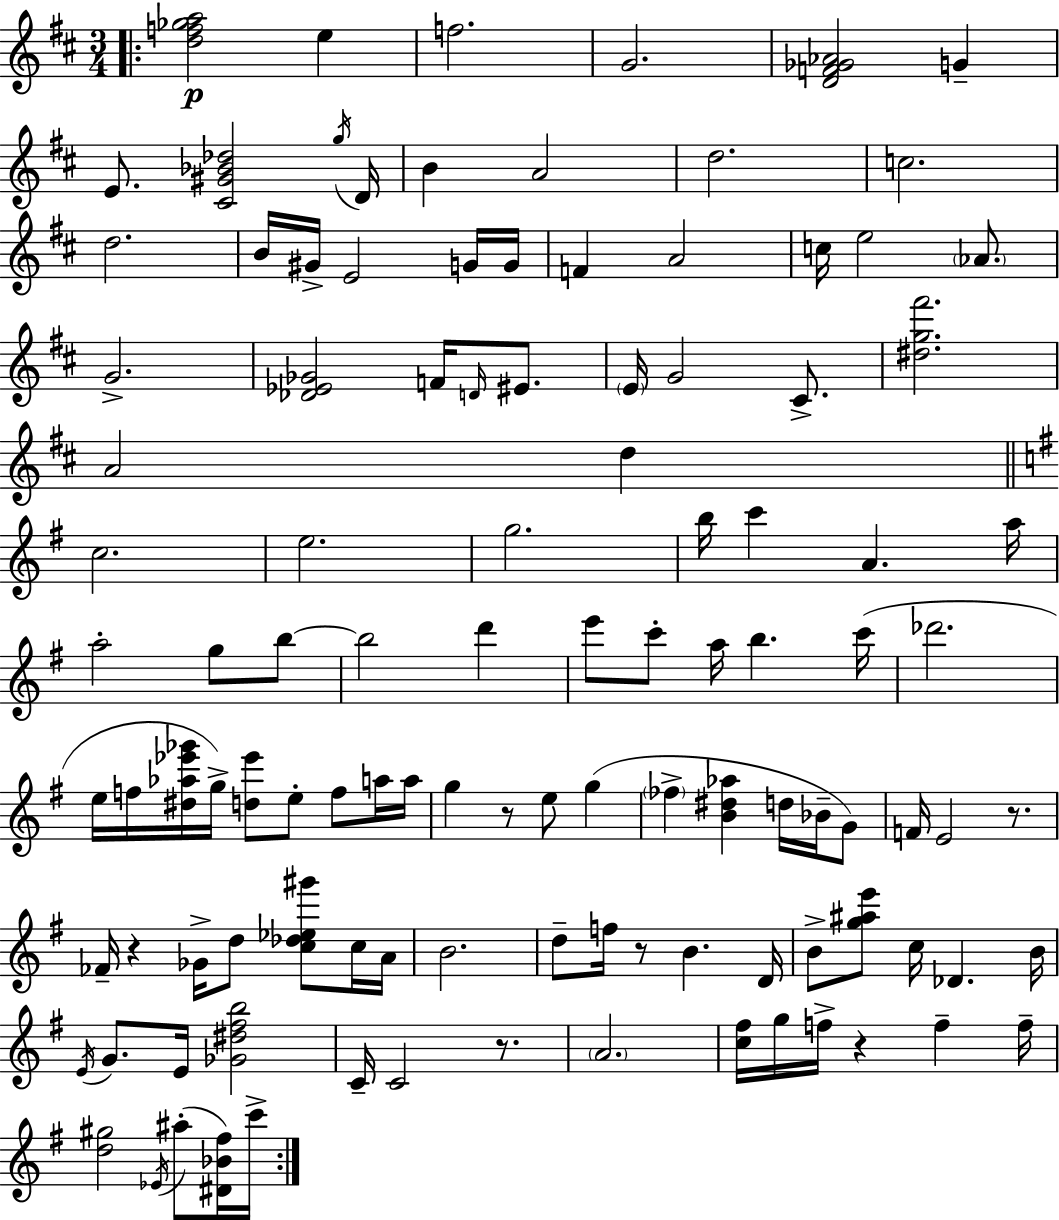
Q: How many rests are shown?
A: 6